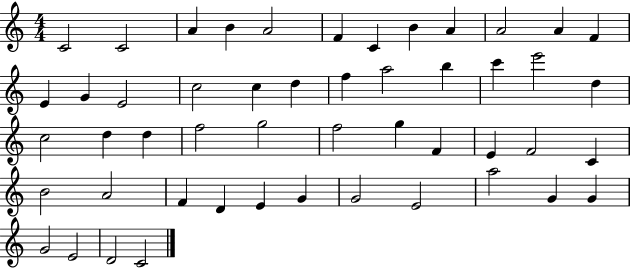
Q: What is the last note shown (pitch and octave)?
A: C4